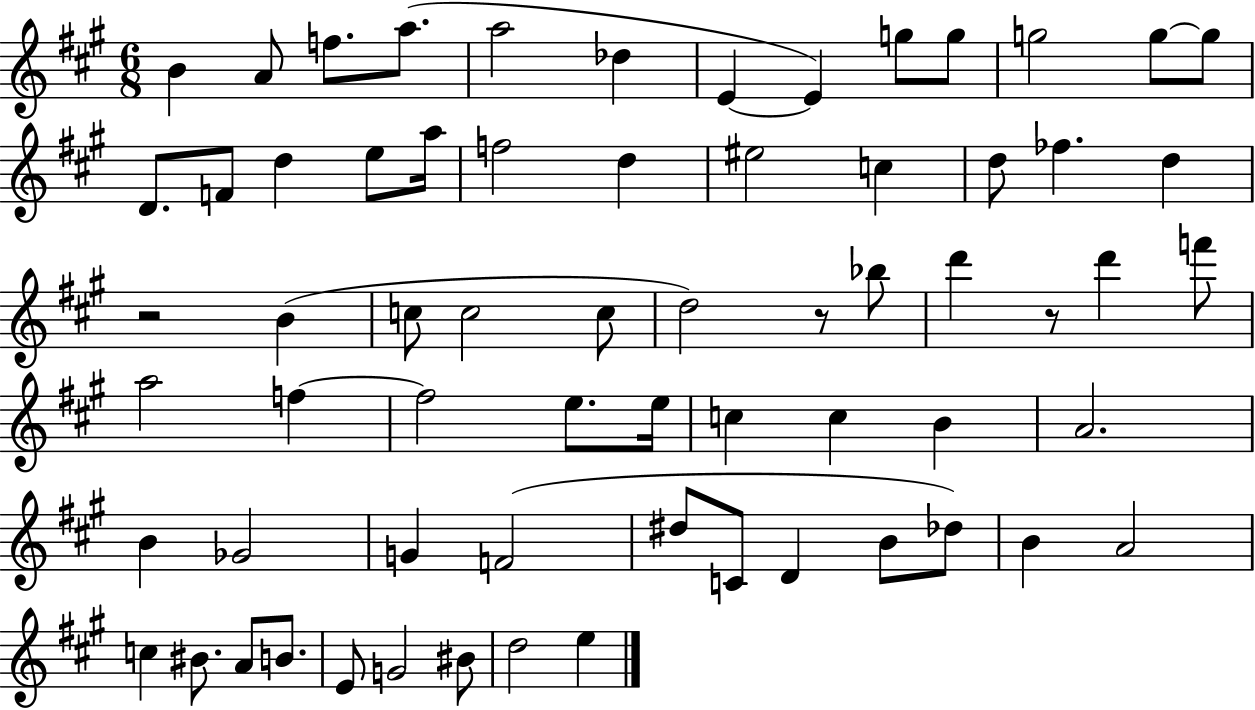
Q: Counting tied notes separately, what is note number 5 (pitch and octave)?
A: A5